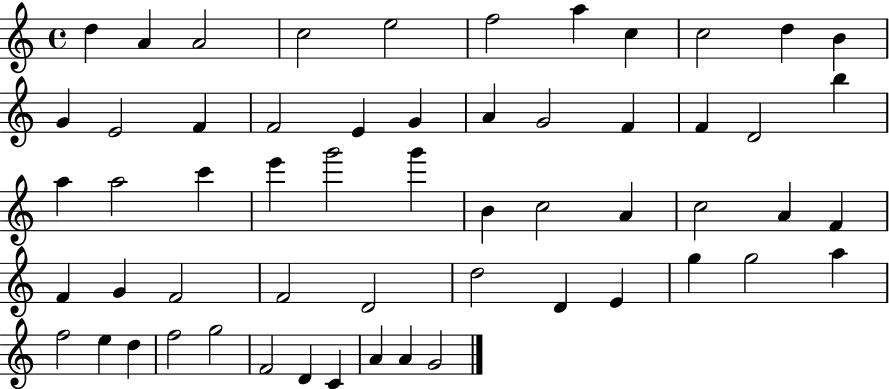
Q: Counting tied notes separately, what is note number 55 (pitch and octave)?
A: A4